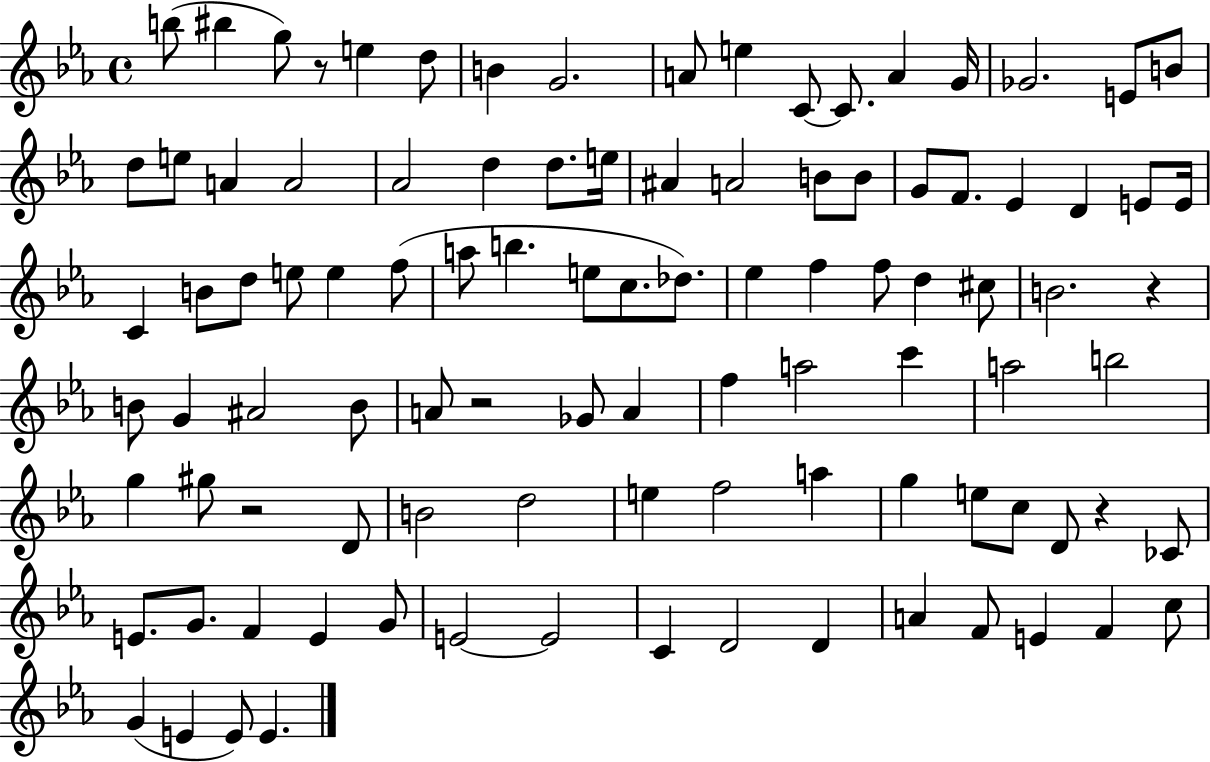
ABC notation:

X:1
T:
M:C
L:1/8
K:Eb
(=b ^b2 g) z =e2 d | =B2 G6 | =A =e2 C- C3/2 =A2 G/2 | _G6 =E =B |
d =e =A2 =A4 | A4 d2 d3/2 =e/2 | ^A2 =A4 =B =B | G F3/2 E2 D2 =E =E/2 |
C2 =B d =e =e2 (f | =a =b3 =e c3/2 _d3/2) | e2 f2 f d2 ^c | =B6 z2 |
=B G2 ^A4 =B | =A z4 _G =A2 | f2 =a4 c'2 | =a4 =b4 |
g2 ^g z4 D | =B4 d4 | =e2 f4 =a2 | g2 =e c D z2 _C |
=E3/2 G3/2 F2 =E2 G | =E4- =E4 | C2 D4 D2 | =A2 F =E2 F2 c |
(G2 =E2 =E) =E3 |]